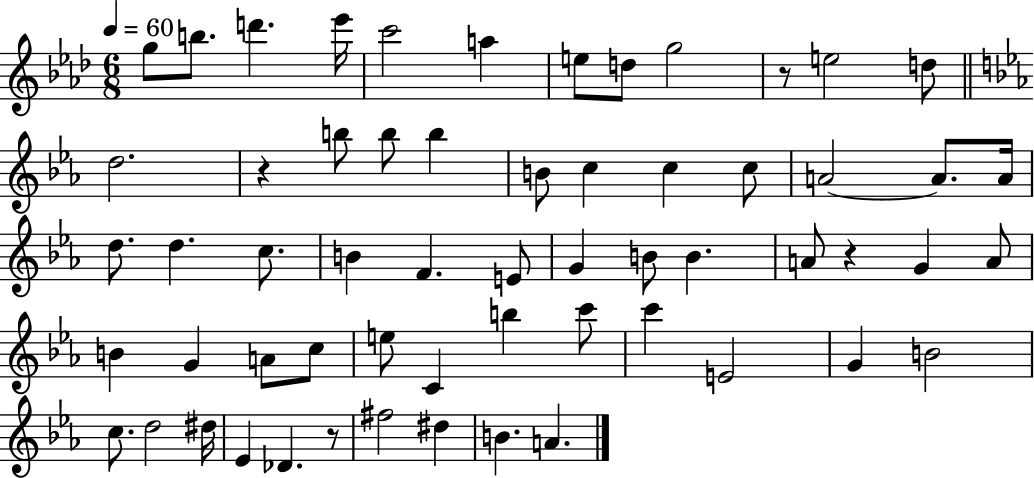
{
  \clef treble
  \numericTimeSignature
  \time 6/8
  \key aes \major
  \tempo 4 = 60
  g''8 b''8. d'''4. ees'''16 | c'''2 a''4 | e''8 d''8 g''2 | r8 e''2 d''8 | \break \bar "||" \break \key ees \major d''2. | r4 b''8 b''8 b''4 | b'8 c''4 c''4 c''8 | a'2~ a'8. a'16 | \break d''8. d''4. c''8. | b'4 f'4. e'8 | g'4 b'8 b'4. | a'8 r4 g'4 a'8 | \break b'4 g'4 a'8 c''8 | e''8 c'4 b''4 c'''8 | c'''4 e'2 | g'4 b'2 | \break c''8. d''2 dis''16 | ees'4 des'4. r8 | fis''2 dis''4 | b'4. a'4. | \break \bar "|."
}